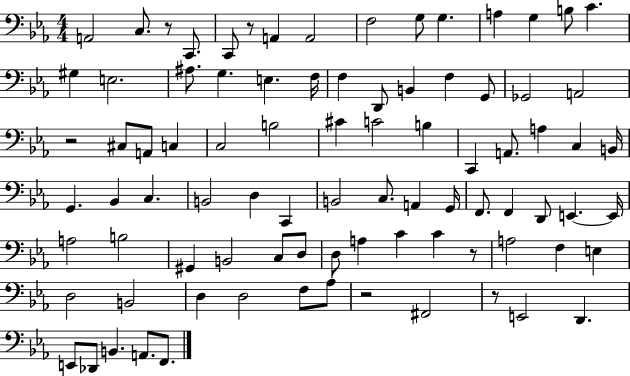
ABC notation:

X:1
T:
M:4/4
L:1/8
K:Eb clef=bass
=A,,4 C,3/2 z C,,3/2 | C,, z =A,,2 =A,,4 | F,4 G, G,3 | =A,2 G,2 =B, C3 |
^G,2 =E,6 | ^A,3/2 G,3 =E,3 F,/2 | F,2 D,, =B,,2 F,2 G,, | _G,,4 =A,,4 |
z4 ^C, =A,, =C,2 | C,4 =B,4 | ^C2 =C4 =B,2 | C,,2 =A,,3/2 =A,2 C,2 =B,,/2 |
G,,3 B,,2 C,3 | =B,,4 D,2 C,,2 | =B,,4 C,3/2 =A,,2 G,,/2 | F,,3/2 F,,2 D,, =E,,3- =E,,/2 |
=A,4 =B,4 | ^G,,2 =B,,4 C, D, | D, =A,2 C2 C2 z | =A,4 F,2 =E,2 |
D,4 =B,,4 | D,2 D,4 F, A, | z4 ^F,,4 | z =E,,4 D,,3 |
=E,, _D,, =B,,3 =A,,3/2 F,,3/2 |]